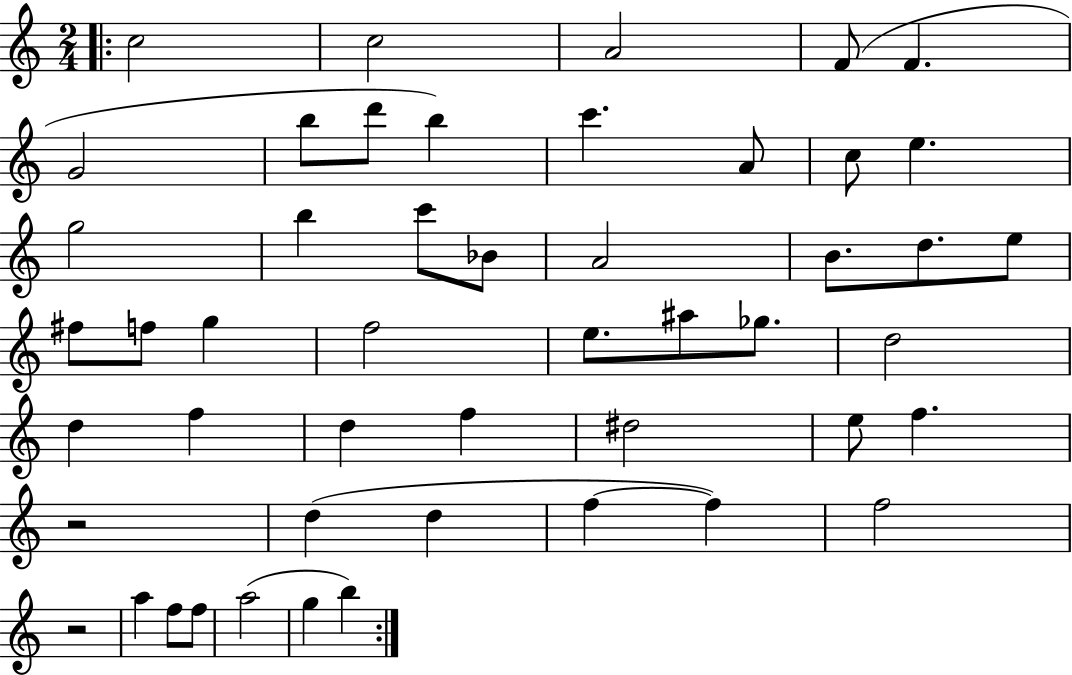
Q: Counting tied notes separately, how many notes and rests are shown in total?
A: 49